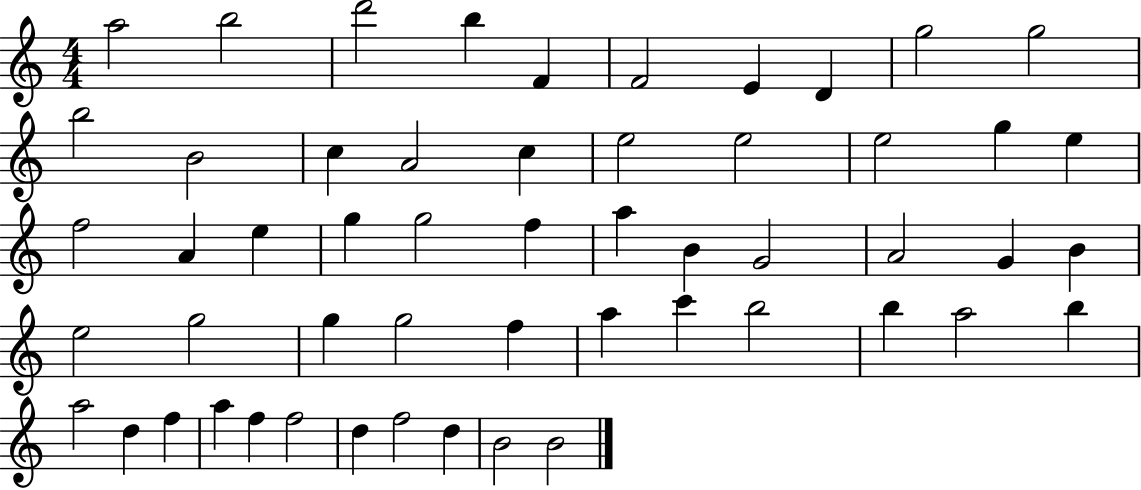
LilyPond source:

{
  \clef treble
  \numericTimeSignature
  \time 4/4
  \key c \major
  a''2 b''2 | d'''2 b''4 f'4 | f'2 e'4 d'4 | g''2 g''2 | \break b''2 b'2 | c''4 a'2 c''4 | e''2 e''2 | e''2 g''4 e''4 | \break f''2 a'4 e''4 | g''4 g''2 f''4 | a''4 b'4 g'2 | a'2 g'4 b'4 | \break e''2 g''2 | g''4 g''2 f''4 | a''4 c'''4 b''2 | b''4 a''2 b''4 | \break a''2 d''4 f''4 | a''4 f''4 f''2 | d''4 f''2 d''4 | b'2 b'2 | \break \bar "|."
}